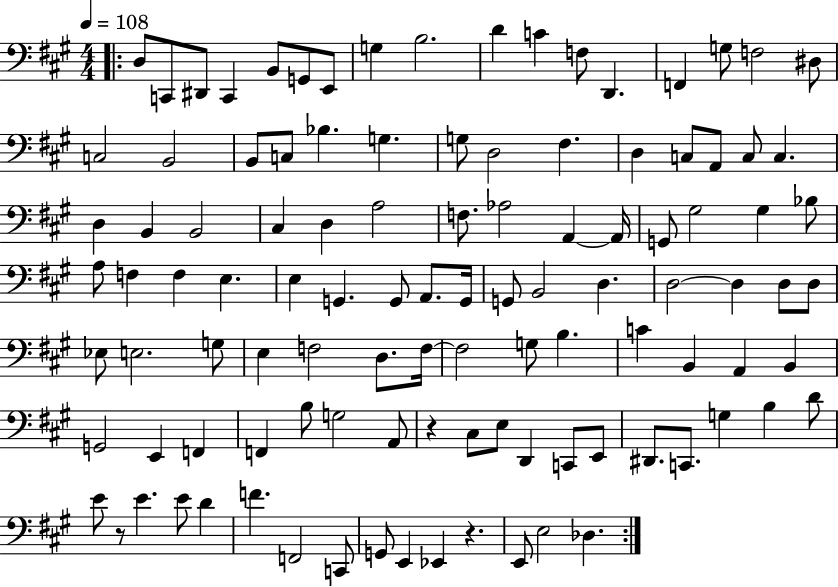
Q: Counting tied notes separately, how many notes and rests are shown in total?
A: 108